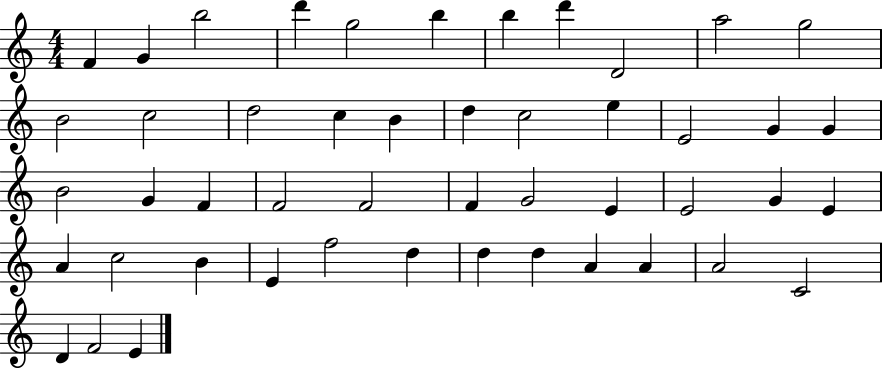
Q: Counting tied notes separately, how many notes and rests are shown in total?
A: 48